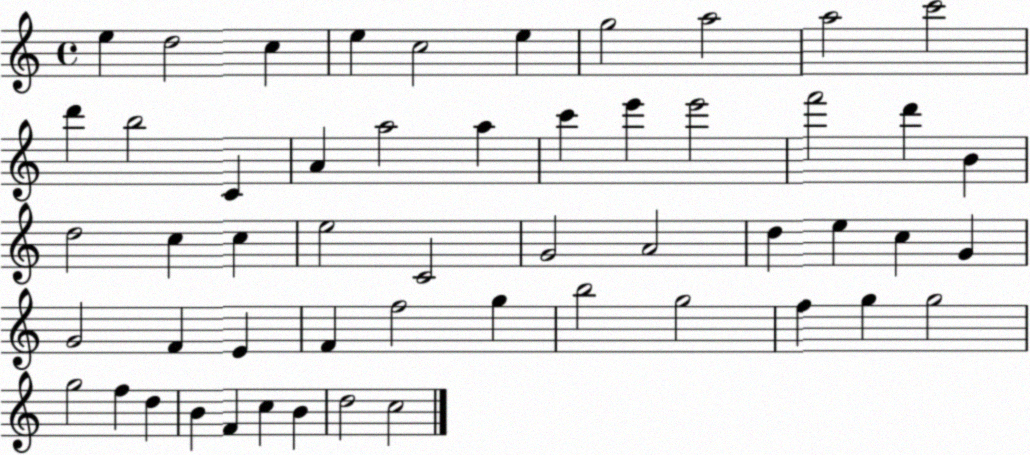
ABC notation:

X:1
T:
M:C
L:1/8
K:C
e2 d4 c2 | e2 c4 e2 | g4 a4 | a4 c'4 |
d'2 b4 C2 | A2 a4 a2 | c'2 e'2 e'4 | f'4 d'2 B2 |
d4 c2 c2 | e4 C4 | G4 A4 | d2 e2 c2 G2 |
G4 F2 E2 | F2 f4 g2 | b4 g4 | f2 g2 g4 |
g4 f2 d2 | B2 F2 c2 B2 | d4 c4 |]